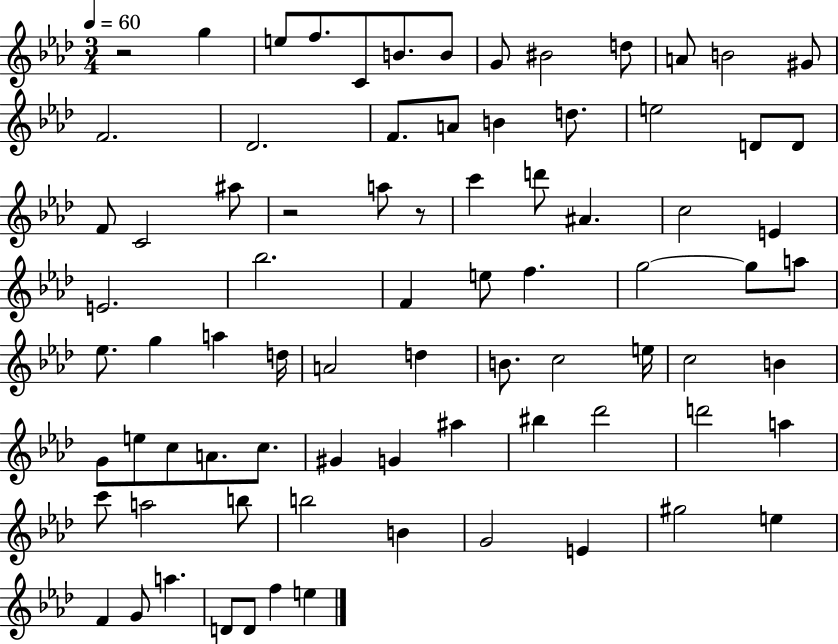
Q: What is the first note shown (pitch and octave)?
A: G5